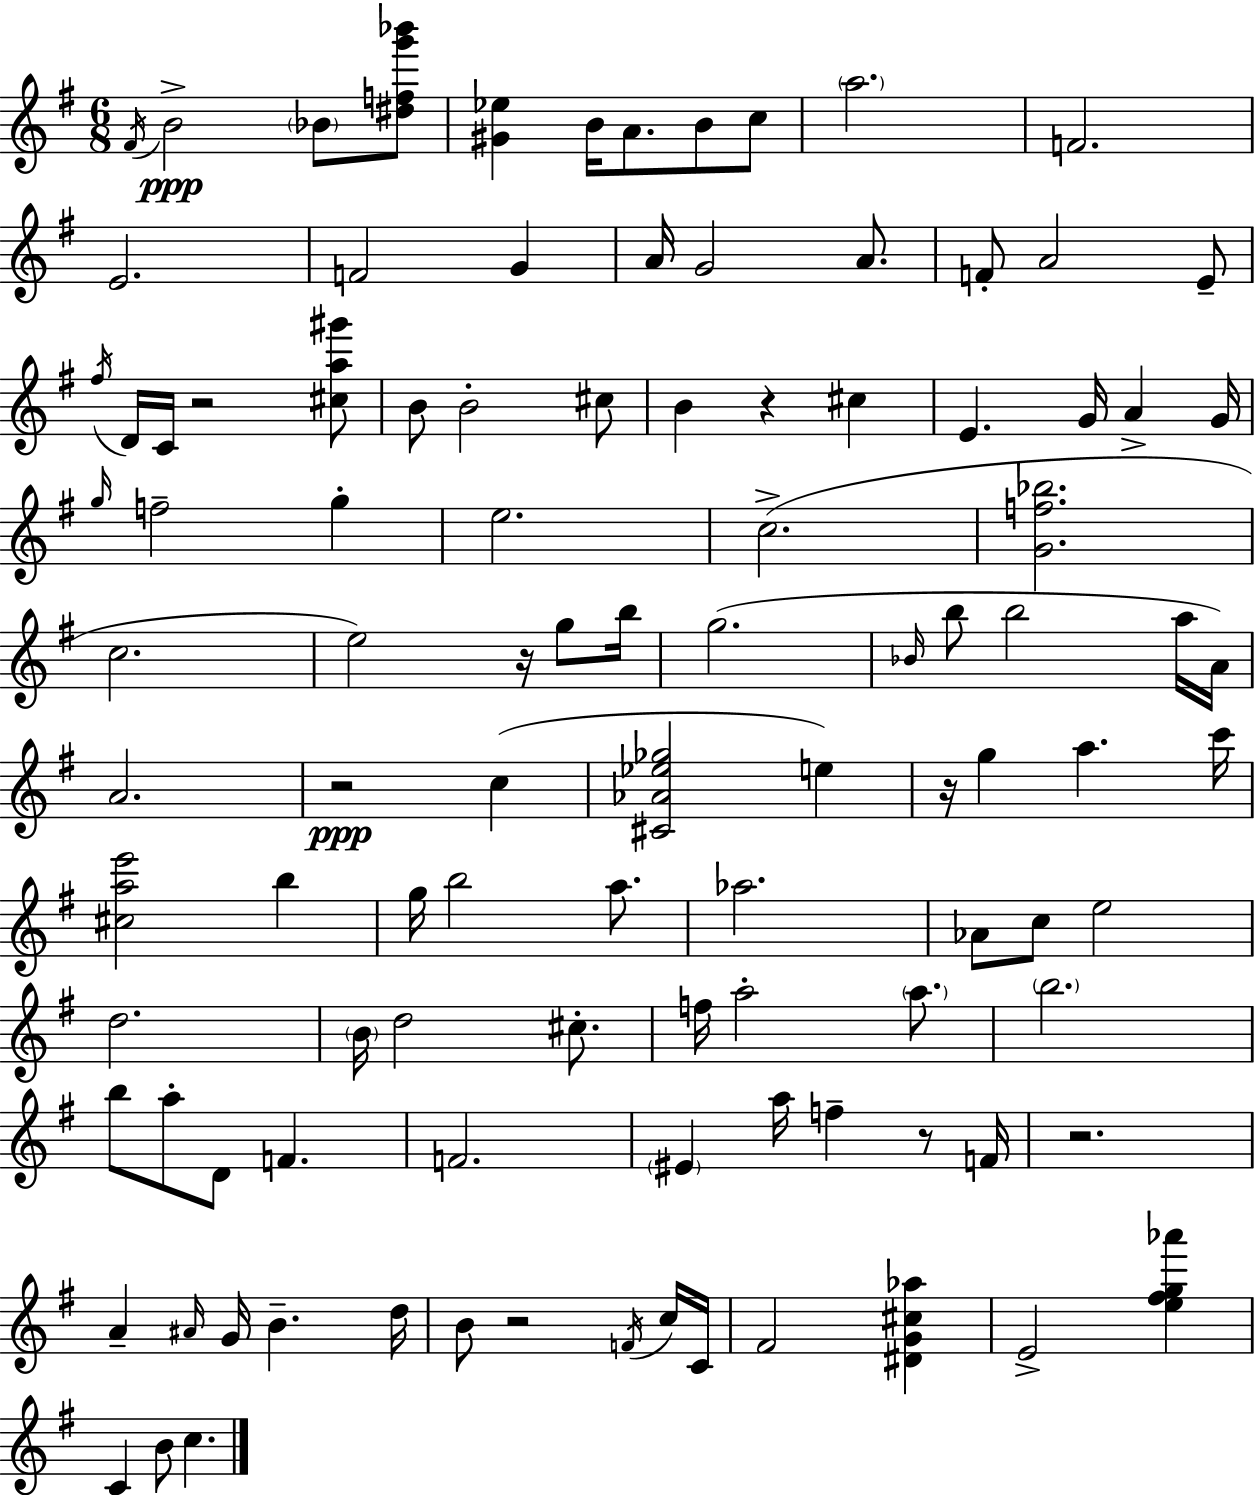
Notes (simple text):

{F#4/s} B4/h Bb4/e [D#5,F5,G6,Bb6]/e [G#4,Eb5]/q B4/s A4/e. B4/e C5/e A5/h. F4/h. E4/h. F4/h G4/q A4/s G4/h A4/e. F4/e A4/h E4/e {F#5/s} D4/s C4/s R/h [C#5,A5,G#6]/e B4/e B4/h C#5/e B4/q R/q C#5/q E4/q. G4/s A4/q G4/s {G5/s} F5/h G5/q E5/h. C5/h. [G4,F5,Bb5]/h. C5/h. E5/h R/s G5/e B5/s G5/h. {Bb4/s} B5/e B5/h A5/s A4/s A4/h. R/h C5/q [C#4,Ab4,Eb5,Gb5]/h E5/q R/s G5/q A5/q. C6/s [C#5,A5,E6]/h B5/q G5/s B5/h A5/e. Ab5/h. Ab4/e C5/e E5/h D5/h. B4/s D5/h C#5/e. F5/s A5/h A5/e. B5/h. B5/e A5/e D4/e F4/q. F4/h. E#4/q A5/s F5/q R/e F4/s R/h. A4/q {A#4/s} G4/s B4/q. D5/s B4/e R/h {F4/s} C5/s C4/s F#4/h [D#4,G4,C#5,Ab5]/q E4/h [E5,F#5,G5,Ab6]/q C4/q B4/e C5/q.